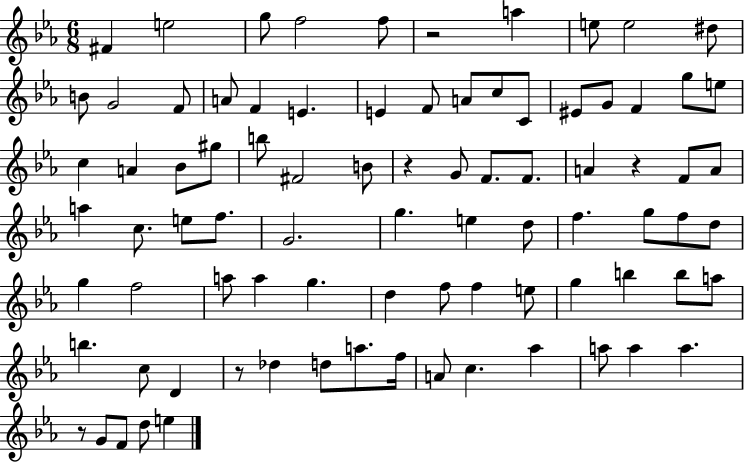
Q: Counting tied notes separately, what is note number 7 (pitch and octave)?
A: E5